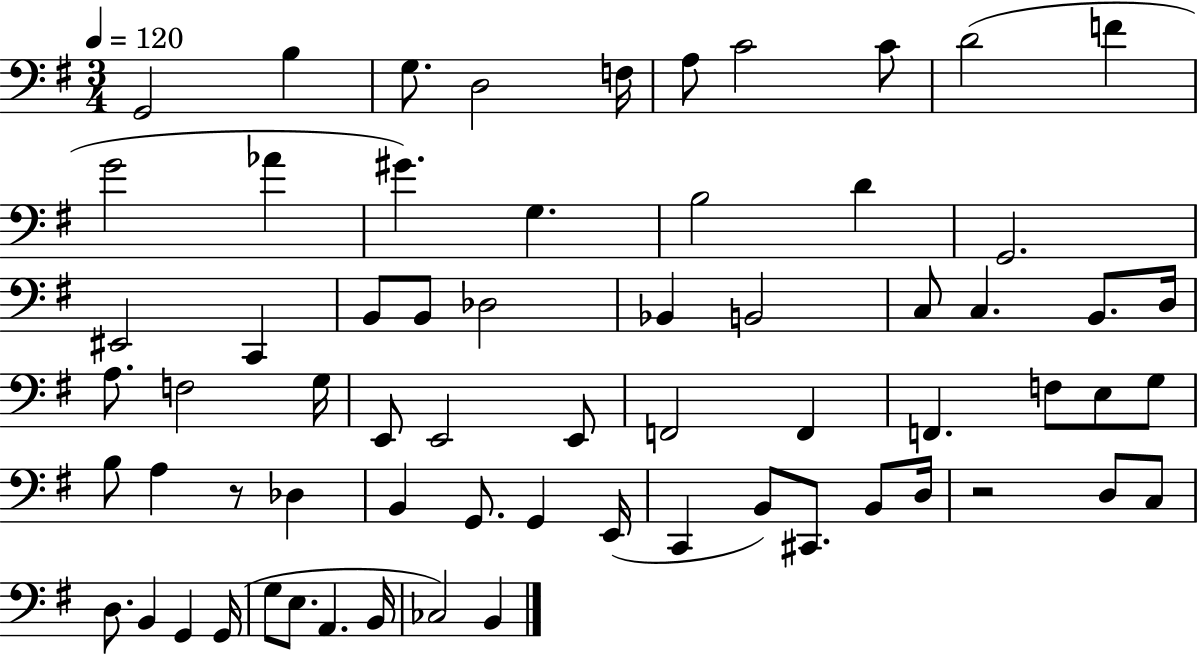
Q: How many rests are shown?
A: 2